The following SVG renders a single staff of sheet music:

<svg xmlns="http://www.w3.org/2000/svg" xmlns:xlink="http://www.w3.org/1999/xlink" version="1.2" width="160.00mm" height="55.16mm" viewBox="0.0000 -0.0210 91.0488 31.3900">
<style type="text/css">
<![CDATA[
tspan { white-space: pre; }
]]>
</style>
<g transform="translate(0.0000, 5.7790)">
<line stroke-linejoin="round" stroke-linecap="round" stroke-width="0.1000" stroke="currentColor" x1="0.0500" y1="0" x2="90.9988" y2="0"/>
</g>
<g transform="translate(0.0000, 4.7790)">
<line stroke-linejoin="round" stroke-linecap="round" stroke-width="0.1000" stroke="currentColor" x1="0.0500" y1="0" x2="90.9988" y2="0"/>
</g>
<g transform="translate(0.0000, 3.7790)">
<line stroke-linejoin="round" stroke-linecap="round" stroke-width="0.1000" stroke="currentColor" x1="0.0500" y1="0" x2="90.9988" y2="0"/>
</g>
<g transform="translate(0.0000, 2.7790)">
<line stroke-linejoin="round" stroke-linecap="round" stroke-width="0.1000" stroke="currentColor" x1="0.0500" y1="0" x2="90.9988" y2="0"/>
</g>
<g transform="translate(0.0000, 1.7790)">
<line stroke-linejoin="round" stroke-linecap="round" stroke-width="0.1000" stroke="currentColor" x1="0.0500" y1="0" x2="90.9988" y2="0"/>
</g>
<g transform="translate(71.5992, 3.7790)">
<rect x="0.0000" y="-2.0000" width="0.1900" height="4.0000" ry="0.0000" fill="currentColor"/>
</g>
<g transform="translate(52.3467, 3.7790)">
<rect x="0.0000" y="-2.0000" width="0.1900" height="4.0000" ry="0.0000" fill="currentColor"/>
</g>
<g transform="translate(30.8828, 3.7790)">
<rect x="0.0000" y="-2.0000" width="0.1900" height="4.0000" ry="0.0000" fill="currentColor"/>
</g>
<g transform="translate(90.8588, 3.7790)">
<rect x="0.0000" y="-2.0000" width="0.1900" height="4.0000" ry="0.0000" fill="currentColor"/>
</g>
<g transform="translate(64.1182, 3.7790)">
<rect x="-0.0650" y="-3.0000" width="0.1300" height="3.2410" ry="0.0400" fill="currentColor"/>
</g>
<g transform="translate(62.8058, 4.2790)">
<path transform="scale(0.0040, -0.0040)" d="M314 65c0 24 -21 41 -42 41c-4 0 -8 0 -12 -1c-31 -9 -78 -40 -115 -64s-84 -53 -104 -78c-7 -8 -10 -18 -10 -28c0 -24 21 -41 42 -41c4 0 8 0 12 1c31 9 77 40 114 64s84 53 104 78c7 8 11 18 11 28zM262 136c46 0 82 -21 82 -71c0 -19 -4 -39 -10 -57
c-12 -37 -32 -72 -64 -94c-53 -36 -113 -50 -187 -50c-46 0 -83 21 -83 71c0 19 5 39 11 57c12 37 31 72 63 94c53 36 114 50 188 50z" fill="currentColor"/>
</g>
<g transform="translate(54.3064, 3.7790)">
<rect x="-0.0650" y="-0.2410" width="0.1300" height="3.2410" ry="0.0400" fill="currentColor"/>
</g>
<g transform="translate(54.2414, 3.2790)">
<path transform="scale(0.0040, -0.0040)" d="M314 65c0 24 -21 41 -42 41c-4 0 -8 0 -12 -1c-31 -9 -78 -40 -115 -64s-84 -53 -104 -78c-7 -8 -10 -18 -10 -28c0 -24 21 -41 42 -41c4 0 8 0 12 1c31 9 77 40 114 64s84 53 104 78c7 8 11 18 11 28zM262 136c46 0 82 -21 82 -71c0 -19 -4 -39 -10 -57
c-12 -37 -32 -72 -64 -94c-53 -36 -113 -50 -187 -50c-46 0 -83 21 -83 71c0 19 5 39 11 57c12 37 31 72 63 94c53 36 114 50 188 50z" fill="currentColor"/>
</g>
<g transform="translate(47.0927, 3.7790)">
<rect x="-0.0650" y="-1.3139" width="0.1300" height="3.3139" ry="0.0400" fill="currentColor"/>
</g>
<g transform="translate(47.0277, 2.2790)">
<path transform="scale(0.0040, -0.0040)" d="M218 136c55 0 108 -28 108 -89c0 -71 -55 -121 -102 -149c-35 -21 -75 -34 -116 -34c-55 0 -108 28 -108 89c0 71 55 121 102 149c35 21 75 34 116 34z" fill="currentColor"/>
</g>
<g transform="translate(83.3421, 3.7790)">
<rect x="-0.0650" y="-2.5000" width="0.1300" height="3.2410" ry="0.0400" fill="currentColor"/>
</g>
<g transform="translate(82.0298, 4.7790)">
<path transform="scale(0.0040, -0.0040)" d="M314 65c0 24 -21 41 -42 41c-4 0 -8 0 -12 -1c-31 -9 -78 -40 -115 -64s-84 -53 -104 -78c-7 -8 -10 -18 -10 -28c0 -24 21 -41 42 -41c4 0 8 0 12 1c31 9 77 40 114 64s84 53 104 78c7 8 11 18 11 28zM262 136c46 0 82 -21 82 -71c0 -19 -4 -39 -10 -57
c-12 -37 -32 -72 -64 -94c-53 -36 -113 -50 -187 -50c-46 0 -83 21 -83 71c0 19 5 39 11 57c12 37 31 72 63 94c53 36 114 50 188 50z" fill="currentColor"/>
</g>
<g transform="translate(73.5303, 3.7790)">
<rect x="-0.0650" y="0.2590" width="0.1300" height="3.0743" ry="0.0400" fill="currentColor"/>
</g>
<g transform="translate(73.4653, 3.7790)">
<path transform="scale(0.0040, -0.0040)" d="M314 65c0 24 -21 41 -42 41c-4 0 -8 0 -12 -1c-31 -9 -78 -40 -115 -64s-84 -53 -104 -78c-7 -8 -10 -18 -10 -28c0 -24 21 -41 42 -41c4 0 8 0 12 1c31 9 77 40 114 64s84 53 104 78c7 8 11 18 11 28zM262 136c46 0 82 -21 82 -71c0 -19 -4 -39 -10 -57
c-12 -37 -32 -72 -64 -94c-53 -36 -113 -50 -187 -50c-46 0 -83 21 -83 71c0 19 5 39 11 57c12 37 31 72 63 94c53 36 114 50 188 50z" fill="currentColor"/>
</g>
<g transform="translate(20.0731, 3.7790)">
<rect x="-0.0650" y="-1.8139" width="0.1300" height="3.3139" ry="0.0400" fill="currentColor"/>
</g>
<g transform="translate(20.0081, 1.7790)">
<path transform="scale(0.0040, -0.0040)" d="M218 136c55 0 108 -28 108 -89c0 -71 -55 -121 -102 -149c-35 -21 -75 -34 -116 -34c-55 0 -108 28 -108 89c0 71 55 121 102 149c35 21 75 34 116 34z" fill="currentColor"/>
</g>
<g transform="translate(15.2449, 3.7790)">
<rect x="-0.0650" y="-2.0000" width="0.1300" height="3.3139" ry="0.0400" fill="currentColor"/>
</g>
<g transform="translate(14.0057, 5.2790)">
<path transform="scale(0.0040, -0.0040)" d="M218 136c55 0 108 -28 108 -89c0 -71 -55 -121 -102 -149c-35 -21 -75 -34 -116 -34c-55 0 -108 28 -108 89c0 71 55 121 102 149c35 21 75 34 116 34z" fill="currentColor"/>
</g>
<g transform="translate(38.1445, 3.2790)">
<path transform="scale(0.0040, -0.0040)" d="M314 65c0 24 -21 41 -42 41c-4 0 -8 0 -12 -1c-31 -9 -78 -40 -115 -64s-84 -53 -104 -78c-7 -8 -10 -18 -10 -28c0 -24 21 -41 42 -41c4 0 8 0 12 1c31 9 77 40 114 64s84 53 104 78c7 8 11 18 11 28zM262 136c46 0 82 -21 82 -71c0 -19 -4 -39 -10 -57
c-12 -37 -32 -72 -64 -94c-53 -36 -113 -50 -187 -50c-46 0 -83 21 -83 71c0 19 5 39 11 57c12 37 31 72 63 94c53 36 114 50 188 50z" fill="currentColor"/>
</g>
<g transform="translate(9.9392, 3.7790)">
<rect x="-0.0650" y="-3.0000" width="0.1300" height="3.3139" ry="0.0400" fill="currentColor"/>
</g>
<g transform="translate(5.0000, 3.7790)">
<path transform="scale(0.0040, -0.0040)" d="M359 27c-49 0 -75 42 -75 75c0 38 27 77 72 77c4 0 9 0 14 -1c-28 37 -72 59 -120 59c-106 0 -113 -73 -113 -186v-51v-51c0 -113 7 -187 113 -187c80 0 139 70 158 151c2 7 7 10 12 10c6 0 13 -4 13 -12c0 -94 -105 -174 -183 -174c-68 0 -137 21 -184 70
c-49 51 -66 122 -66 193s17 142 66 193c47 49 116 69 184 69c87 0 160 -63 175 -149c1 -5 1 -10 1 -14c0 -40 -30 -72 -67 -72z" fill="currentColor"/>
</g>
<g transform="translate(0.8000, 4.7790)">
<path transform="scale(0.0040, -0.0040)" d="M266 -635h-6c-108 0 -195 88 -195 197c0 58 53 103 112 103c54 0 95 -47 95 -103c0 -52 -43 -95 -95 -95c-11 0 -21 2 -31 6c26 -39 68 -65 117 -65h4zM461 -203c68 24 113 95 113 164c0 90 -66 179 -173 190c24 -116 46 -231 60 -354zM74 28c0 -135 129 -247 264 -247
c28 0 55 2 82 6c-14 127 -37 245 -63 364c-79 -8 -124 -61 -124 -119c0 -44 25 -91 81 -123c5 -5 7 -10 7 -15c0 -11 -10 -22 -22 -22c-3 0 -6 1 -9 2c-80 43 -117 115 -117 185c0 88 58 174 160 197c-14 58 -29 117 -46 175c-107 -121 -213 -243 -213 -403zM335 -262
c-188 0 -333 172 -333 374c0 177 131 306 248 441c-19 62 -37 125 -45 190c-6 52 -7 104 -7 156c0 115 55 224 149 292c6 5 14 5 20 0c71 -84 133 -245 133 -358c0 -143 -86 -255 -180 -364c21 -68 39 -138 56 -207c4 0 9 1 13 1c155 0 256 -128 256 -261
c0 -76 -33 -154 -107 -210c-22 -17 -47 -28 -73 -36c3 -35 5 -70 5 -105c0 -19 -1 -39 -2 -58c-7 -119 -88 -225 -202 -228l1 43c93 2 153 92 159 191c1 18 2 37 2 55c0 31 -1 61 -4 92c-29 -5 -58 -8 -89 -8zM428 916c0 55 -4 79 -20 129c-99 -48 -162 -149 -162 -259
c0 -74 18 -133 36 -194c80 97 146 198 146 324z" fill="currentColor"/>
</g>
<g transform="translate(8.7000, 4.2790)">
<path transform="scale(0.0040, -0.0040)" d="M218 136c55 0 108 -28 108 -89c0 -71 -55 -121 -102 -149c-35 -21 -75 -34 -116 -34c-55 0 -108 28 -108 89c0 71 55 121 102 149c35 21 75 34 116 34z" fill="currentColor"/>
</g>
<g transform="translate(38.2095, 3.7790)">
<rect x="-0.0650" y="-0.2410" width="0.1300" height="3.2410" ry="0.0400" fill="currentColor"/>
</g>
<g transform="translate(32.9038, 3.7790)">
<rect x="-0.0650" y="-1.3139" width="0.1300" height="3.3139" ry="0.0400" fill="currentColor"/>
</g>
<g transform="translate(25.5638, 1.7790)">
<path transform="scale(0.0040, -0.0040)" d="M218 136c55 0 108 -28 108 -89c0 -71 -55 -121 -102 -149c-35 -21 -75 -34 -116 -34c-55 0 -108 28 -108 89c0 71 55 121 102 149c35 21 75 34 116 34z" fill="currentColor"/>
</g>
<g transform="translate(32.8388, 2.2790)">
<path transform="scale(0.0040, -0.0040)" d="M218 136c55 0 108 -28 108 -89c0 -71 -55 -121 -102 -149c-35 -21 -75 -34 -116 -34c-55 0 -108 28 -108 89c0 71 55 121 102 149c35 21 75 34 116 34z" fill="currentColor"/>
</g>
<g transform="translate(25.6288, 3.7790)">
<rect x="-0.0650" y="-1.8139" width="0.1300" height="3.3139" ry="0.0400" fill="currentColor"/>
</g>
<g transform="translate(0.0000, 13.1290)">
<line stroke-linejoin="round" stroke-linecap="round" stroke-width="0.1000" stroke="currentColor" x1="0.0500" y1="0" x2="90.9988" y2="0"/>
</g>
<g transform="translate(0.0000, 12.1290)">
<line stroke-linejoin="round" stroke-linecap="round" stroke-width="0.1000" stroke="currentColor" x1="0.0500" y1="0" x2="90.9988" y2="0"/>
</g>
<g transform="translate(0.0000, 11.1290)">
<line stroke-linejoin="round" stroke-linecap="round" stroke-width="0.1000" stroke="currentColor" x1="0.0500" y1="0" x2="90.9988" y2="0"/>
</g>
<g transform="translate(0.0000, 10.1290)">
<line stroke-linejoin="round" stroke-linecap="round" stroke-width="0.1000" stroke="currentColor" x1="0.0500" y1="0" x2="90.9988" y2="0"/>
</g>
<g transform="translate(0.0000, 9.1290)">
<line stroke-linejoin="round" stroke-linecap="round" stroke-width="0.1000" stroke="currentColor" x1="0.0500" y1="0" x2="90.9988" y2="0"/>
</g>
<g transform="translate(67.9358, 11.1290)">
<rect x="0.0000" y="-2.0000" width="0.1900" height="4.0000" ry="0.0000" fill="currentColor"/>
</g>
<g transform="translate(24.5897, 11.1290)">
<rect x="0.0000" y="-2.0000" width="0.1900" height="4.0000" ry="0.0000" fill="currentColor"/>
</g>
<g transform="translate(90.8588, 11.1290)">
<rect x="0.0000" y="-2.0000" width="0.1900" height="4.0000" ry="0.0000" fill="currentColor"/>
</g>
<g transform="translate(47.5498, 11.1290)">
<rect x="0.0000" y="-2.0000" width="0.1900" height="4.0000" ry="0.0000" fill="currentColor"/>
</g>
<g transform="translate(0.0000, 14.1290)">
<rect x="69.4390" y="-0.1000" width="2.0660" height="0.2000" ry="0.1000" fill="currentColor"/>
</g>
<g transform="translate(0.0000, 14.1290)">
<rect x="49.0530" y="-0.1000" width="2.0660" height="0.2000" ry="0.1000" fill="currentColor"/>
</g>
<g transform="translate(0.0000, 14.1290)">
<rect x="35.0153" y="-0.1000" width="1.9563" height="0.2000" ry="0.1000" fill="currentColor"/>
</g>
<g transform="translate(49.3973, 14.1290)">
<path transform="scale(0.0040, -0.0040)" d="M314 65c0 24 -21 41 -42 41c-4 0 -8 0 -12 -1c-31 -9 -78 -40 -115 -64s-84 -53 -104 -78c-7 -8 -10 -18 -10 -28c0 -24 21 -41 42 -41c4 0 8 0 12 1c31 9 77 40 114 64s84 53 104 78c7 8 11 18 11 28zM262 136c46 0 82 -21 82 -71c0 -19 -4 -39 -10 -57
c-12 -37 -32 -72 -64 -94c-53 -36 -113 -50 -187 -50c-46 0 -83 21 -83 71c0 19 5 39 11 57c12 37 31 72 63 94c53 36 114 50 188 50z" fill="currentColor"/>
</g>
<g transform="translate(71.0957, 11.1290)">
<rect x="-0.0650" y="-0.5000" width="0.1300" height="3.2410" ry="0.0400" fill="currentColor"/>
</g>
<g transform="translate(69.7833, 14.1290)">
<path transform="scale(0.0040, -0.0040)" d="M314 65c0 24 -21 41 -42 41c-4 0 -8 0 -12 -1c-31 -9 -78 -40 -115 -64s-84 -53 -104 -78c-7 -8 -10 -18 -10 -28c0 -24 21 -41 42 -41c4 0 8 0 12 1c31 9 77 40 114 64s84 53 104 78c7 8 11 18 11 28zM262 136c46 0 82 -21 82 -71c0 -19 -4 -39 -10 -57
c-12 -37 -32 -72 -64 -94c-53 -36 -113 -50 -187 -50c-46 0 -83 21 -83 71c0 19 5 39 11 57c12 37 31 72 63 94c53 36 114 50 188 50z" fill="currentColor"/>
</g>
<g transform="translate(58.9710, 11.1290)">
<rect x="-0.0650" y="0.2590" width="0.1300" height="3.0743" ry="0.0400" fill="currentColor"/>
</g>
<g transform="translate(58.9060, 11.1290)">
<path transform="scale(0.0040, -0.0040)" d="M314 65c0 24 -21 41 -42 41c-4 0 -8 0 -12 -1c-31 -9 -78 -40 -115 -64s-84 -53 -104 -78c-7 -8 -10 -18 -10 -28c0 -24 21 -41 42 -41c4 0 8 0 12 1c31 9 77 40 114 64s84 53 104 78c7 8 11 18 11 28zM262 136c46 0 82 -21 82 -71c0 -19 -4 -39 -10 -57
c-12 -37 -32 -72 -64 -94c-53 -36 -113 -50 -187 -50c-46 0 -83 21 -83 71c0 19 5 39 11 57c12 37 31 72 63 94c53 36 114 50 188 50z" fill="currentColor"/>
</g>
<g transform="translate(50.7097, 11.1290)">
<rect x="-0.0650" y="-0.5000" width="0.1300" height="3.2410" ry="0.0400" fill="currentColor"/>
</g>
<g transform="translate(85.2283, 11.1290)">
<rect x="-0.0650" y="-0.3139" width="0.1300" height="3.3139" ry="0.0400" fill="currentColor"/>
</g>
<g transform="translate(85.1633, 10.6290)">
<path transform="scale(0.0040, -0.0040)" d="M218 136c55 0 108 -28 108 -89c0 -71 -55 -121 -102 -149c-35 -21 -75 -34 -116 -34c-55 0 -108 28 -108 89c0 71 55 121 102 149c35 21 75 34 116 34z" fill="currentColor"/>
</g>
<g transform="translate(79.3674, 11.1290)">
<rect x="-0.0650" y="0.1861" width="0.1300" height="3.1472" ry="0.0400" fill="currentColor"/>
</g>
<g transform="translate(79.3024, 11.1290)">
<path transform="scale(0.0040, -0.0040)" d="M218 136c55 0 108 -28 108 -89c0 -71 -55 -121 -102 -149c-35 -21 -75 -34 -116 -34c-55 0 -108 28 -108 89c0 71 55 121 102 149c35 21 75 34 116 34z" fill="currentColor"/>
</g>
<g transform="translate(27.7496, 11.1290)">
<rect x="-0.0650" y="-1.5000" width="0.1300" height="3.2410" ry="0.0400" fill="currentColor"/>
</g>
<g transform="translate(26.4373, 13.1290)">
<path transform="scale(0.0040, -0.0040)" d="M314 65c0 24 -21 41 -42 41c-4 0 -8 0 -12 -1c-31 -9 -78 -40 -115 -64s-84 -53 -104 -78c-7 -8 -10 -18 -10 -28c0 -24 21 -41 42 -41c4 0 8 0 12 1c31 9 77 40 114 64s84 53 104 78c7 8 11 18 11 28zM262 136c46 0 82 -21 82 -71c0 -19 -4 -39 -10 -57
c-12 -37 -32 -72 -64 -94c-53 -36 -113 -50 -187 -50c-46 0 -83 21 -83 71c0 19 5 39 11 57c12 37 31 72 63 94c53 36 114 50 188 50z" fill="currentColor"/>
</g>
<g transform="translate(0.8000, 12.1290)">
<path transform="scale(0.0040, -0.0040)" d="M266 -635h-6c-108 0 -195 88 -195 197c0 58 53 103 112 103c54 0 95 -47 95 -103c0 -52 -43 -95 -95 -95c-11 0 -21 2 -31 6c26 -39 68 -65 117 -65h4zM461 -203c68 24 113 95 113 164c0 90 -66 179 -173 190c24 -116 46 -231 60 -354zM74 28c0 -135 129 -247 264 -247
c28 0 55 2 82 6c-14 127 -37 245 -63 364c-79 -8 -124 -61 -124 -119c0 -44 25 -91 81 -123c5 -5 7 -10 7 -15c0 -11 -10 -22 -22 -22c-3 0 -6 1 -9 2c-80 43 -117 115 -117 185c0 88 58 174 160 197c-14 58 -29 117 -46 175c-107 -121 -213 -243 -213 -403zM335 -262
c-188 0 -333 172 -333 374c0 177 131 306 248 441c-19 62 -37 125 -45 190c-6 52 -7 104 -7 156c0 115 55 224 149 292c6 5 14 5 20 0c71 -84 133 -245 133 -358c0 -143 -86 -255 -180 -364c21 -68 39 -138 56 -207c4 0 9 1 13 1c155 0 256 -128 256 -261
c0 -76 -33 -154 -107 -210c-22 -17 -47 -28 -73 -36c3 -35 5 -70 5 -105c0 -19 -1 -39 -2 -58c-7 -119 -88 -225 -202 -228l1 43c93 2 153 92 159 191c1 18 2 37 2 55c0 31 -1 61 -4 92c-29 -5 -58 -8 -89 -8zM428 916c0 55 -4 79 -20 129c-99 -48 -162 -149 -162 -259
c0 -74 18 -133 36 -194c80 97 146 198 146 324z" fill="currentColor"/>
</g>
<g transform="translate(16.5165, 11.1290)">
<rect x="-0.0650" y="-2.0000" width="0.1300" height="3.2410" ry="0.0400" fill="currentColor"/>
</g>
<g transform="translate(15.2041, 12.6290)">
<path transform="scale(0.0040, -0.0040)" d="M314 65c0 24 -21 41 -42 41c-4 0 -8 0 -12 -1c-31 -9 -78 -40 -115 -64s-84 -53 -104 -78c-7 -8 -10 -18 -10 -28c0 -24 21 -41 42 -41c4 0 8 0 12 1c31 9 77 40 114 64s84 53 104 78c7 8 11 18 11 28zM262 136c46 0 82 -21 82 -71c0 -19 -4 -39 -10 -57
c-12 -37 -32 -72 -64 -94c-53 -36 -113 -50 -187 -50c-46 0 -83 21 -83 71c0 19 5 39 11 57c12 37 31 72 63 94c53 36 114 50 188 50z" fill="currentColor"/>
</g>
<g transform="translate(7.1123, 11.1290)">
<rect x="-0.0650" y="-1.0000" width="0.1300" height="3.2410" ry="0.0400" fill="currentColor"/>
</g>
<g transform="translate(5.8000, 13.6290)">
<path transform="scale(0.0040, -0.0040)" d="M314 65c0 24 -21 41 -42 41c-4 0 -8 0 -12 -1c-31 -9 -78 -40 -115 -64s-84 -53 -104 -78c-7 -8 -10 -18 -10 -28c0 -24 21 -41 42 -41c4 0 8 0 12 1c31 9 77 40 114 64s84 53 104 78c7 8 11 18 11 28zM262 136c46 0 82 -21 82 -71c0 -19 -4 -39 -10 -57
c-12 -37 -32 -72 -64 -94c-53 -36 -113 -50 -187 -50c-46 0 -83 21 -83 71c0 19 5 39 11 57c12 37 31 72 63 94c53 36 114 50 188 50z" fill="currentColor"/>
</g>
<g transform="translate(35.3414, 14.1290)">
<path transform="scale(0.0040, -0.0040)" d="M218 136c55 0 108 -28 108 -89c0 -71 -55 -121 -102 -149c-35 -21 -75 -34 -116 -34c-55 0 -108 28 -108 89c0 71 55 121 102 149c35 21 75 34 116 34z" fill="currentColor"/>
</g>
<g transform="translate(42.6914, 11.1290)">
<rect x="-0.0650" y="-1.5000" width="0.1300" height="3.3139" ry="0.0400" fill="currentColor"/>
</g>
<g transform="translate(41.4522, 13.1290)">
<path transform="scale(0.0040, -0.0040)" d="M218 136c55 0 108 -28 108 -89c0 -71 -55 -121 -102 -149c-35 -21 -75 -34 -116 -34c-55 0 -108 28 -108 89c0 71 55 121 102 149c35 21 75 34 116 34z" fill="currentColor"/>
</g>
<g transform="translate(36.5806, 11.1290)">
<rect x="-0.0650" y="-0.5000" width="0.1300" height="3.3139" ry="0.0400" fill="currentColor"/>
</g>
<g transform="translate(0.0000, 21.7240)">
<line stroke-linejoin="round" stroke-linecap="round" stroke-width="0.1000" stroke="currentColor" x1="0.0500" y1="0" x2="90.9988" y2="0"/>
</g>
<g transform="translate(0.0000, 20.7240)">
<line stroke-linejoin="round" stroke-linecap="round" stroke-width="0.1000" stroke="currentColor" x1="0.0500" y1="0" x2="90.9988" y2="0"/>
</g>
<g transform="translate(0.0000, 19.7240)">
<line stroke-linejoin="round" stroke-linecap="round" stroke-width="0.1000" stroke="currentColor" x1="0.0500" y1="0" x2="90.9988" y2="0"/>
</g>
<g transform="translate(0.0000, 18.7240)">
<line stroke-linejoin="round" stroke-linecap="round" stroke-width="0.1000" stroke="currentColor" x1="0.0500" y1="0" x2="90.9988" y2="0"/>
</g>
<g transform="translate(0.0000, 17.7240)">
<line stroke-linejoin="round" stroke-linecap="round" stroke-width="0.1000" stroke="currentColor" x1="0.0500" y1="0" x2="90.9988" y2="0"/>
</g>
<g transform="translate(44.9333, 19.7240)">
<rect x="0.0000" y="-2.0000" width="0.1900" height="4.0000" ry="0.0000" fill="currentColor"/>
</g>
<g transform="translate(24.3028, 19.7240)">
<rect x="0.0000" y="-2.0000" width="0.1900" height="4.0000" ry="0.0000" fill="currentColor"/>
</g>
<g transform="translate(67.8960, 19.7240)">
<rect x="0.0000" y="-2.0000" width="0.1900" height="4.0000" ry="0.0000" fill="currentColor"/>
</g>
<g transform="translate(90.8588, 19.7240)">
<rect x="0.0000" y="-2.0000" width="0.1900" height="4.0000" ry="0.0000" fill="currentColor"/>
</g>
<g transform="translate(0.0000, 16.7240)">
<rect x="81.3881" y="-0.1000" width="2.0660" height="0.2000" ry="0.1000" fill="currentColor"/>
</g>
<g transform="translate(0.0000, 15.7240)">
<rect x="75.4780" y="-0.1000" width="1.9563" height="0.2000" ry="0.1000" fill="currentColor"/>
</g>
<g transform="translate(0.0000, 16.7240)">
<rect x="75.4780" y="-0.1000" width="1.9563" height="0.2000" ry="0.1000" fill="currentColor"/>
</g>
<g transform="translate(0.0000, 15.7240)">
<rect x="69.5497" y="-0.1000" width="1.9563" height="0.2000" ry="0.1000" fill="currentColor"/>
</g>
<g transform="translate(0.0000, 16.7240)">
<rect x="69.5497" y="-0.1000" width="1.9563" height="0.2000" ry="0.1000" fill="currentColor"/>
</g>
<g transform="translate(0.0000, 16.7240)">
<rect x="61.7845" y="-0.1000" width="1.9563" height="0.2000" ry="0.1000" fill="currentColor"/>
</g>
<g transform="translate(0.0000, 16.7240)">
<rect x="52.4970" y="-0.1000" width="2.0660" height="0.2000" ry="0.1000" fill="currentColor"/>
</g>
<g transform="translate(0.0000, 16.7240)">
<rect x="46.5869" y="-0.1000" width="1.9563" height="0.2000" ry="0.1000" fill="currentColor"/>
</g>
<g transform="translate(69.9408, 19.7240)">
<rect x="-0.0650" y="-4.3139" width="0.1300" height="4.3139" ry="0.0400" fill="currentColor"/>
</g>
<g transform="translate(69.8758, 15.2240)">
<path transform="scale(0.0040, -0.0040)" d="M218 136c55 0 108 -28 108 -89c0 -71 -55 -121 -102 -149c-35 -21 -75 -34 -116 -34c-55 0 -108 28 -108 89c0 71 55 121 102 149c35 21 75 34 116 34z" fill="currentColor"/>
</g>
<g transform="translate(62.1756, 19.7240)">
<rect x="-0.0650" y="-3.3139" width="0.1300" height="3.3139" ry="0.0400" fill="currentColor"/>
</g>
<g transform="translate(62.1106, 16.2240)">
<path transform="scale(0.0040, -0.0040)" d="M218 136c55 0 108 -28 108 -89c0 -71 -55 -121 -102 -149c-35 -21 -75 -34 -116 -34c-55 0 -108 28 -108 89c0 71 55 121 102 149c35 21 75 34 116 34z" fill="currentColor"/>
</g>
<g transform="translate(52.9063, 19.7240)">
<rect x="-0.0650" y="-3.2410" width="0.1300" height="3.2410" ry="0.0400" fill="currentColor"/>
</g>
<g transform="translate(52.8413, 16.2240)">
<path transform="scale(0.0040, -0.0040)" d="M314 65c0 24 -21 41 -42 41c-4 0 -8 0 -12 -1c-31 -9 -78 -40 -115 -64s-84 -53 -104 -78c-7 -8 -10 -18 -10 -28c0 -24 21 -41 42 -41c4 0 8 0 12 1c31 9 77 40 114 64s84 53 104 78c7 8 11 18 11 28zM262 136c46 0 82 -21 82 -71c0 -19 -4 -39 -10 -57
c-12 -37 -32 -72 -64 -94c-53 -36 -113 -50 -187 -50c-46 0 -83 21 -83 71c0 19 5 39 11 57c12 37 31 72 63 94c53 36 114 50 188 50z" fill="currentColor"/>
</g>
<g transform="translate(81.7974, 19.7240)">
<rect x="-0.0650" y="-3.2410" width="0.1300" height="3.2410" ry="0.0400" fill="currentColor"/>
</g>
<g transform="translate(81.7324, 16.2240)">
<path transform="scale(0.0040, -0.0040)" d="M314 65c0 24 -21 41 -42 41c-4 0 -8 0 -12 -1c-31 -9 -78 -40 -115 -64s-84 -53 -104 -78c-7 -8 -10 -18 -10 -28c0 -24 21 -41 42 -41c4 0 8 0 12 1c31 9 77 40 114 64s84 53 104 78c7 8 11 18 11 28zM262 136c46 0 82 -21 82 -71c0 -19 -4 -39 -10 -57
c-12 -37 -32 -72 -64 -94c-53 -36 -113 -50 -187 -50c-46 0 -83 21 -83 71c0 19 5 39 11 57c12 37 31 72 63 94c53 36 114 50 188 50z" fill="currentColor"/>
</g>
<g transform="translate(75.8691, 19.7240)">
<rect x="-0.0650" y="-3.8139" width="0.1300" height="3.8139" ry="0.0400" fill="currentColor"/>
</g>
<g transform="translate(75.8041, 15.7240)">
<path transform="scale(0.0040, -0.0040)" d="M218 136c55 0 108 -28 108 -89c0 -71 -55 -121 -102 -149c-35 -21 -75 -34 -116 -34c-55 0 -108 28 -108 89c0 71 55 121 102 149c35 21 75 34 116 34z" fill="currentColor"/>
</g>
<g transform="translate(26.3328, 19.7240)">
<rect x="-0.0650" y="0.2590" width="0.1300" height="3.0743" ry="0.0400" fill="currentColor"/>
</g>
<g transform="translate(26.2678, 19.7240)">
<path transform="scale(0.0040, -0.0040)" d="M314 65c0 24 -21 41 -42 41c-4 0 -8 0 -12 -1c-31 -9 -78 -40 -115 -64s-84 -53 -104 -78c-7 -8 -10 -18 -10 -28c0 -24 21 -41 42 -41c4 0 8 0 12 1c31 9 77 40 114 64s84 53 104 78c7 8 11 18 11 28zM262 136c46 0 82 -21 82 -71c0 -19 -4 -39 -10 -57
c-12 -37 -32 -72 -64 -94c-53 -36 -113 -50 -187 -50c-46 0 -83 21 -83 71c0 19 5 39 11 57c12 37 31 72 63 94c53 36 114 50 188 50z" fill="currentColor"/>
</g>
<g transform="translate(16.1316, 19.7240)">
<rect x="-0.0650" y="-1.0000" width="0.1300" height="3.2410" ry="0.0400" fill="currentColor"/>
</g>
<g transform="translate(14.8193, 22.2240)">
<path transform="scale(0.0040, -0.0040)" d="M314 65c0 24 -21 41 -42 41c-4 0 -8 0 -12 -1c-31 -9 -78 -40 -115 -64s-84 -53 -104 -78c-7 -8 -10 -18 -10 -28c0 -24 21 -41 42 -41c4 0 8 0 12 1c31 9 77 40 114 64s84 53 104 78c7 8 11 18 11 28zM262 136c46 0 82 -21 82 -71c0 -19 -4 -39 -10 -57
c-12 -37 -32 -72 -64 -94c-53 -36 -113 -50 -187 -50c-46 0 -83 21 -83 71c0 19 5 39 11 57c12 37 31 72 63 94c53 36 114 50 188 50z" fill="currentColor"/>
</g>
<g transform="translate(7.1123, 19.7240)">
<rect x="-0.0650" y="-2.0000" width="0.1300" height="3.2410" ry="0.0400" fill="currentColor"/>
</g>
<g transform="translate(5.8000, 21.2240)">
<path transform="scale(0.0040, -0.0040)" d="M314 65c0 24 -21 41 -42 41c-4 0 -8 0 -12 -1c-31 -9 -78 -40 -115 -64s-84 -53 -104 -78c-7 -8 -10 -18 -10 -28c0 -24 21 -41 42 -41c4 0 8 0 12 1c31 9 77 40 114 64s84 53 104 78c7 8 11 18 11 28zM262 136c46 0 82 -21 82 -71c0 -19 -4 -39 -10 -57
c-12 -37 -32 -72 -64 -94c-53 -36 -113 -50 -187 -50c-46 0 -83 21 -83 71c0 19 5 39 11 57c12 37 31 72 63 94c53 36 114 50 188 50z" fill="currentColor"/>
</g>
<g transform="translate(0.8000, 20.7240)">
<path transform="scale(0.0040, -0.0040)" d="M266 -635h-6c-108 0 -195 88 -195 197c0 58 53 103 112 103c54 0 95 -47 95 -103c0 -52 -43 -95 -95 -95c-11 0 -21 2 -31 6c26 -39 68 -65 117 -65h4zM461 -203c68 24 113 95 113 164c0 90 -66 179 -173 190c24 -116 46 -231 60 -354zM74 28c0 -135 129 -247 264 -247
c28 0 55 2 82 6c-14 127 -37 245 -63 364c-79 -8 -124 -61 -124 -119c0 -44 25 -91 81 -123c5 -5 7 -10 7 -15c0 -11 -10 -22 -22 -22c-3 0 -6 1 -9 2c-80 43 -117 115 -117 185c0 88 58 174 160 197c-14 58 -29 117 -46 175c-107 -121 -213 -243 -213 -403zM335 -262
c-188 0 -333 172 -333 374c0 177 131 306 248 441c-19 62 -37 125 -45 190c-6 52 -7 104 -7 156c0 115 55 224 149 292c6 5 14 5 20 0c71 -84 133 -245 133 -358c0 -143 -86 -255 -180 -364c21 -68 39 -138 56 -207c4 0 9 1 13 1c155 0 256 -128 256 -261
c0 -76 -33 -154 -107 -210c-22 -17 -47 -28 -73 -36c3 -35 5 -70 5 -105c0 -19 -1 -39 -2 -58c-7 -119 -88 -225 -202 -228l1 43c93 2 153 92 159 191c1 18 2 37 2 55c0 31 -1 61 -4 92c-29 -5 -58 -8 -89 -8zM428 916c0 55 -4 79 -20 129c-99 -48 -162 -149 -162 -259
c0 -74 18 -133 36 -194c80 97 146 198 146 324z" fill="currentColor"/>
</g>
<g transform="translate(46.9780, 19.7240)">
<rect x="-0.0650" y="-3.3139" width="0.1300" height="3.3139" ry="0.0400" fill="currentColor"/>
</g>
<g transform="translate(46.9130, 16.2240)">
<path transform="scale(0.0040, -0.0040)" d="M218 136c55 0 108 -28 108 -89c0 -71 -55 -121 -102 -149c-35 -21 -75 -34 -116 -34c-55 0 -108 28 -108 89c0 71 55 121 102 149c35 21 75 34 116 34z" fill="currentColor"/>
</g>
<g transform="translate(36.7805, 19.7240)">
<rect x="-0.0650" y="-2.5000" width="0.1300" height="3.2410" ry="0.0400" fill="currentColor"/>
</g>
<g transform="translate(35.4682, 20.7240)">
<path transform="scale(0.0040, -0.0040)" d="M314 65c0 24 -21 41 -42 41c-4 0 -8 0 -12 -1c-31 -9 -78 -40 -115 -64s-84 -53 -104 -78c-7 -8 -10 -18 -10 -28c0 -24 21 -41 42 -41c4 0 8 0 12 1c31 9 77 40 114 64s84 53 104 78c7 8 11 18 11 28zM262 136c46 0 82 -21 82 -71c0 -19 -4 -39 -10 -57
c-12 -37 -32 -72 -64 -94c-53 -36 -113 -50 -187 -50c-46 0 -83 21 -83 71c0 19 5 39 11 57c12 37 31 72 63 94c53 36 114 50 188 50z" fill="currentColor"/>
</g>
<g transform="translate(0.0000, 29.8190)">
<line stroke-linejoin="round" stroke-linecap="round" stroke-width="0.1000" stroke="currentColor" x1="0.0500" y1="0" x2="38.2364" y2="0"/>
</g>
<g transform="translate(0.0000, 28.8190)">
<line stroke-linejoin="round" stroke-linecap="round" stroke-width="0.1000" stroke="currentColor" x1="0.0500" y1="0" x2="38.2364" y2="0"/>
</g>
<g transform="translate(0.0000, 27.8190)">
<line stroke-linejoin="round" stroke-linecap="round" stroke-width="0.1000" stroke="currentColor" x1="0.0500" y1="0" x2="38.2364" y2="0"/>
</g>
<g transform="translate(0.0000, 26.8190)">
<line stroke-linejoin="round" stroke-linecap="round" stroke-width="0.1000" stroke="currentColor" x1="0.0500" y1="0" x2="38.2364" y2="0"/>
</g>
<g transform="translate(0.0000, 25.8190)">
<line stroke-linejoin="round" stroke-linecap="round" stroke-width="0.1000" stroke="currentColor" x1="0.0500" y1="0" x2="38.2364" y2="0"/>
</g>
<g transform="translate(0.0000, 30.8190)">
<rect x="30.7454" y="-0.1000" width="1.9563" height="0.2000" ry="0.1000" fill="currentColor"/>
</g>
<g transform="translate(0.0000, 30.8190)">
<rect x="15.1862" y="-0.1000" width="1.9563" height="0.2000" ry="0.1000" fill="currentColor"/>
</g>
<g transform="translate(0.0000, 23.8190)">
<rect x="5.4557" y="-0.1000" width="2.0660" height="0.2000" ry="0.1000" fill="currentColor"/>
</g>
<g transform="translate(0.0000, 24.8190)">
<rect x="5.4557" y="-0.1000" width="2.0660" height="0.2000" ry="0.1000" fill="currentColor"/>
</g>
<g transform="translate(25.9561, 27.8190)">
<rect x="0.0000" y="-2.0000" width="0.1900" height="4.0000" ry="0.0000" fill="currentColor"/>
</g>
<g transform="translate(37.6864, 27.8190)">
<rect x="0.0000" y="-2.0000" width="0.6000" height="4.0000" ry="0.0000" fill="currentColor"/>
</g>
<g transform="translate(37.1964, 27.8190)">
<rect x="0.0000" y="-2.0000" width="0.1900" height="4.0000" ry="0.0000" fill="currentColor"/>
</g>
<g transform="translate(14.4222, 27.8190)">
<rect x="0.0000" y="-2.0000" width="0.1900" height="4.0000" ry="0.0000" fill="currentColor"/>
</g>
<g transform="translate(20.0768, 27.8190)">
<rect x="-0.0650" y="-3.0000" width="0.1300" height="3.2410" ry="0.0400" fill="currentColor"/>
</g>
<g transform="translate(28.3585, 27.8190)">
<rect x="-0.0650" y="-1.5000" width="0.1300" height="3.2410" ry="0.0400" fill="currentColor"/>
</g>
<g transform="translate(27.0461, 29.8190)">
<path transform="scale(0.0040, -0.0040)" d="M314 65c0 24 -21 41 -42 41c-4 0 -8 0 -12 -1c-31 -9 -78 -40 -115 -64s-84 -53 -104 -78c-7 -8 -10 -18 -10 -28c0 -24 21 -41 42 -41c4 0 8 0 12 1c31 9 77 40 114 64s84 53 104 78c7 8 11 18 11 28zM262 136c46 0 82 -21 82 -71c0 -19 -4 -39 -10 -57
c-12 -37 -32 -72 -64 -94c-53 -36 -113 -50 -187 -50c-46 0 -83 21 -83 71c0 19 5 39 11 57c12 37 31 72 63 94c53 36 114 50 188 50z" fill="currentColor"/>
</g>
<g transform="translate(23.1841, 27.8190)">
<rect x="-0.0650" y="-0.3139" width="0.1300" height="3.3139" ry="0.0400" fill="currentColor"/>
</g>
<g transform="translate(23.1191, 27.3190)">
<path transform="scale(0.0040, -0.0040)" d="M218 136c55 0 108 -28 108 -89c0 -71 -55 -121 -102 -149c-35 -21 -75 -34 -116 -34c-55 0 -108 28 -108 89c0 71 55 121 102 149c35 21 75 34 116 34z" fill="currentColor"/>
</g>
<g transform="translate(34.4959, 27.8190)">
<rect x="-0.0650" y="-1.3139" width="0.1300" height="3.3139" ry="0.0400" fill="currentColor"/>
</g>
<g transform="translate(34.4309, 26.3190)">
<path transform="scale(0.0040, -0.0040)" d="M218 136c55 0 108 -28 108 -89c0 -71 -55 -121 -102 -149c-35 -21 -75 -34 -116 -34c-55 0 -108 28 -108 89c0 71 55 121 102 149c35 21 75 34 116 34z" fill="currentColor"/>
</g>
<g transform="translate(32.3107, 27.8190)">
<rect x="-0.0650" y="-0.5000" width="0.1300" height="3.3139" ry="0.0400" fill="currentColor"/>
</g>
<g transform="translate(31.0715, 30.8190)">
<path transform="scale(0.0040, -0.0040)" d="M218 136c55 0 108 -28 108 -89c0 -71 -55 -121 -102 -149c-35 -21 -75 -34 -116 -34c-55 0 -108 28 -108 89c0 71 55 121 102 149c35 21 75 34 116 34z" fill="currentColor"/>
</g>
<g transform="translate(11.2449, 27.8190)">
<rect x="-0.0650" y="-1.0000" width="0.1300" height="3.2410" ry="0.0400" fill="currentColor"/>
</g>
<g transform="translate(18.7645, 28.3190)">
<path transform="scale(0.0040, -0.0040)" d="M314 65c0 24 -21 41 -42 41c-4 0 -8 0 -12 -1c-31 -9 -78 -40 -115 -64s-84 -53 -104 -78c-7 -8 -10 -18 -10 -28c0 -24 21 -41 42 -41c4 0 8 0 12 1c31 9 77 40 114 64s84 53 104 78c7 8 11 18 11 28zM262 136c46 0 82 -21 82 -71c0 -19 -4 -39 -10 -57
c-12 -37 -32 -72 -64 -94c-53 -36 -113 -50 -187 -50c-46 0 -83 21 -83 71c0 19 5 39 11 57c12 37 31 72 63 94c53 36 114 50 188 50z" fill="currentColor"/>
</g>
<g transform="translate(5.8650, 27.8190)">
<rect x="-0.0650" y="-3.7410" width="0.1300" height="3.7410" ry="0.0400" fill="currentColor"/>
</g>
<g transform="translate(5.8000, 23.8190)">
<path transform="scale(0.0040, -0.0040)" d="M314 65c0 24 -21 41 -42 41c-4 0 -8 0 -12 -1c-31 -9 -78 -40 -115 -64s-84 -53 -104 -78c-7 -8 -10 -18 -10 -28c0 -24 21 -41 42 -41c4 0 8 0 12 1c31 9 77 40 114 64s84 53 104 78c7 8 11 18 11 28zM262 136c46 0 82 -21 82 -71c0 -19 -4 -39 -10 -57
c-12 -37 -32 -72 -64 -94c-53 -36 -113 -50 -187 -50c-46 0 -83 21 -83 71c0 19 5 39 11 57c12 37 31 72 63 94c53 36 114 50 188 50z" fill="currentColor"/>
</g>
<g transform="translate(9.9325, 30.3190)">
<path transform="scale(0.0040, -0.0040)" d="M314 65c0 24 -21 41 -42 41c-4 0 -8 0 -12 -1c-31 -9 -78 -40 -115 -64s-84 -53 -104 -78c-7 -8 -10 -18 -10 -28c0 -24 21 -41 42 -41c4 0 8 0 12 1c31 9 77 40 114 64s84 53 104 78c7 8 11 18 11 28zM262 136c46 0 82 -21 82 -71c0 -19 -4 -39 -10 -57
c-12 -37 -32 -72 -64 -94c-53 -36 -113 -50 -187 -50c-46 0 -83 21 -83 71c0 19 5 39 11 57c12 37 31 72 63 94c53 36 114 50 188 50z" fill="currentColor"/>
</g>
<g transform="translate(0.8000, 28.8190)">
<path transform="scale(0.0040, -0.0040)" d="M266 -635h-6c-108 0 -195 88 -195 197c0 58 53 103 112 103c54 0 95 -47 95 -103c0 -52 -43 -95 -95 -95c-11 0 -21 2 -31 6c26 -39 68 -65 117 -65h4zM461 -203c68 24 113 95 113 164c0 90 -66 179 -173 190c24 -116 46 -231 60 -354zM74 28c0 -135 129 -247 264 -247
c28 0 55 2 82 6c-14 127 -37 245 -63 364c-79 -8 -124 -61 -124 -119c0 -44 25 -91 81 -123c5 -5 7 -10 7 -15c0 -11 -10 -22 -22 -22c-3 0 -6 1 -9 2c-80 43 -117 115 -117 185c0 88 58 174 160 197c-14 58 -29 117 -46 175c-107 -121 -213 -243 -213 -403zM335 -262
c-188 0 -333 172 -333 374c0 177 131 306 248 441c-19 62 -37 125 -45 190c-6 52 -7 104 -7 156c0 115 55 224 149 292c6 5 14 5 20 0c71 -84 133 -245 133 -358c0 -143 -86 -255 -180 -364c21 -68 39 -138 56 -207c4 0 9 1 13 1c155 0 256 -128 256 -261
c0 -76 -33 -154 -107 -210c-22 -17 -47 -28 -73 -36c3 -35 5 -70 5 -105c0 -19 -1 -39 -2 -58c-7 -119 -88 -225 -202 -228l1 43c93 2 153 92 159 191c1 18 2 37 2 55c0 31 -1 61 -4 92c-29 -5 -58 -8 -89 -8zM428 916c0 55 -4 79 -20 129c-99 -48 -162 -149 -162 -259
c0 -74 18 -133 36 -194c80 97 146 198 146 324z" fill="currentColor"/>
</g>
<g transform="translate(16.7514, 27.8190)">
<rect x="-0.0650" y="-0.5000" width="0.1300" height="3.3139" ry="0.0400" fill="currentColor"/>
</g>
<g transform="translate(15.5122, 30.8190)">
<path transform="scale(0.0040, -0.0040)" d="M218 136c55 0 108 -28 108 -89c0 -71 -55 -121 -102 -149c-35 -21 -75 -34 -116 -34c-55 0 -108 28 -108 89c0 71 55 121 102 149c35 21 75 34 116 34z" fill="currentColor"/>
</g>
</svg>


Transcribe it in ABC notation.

X:1
T:
M:C
L:1/8
K:C
A2 F2 f2 f2 | e2 c4 e2 | c4 A4 | B4 G4 |
D4 F4 | E4 C2 E2 | C4 B4 | C4 B2 c2 |
F4 D4 | B4 G4 | b2 b4 b2 | d'2 c'2 b4 |
c'4 D4 | C2 A4 c2 | E4 C2 e2 |]